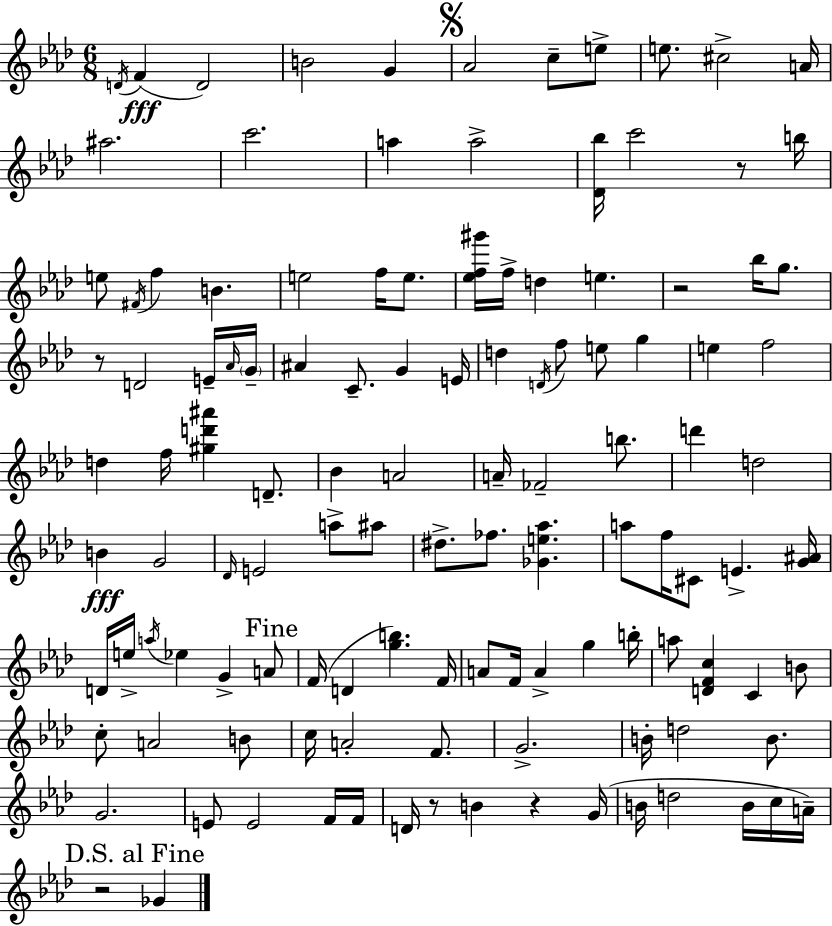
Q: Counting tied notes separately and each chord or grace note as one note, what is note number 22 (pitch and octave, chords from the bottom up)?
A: B4